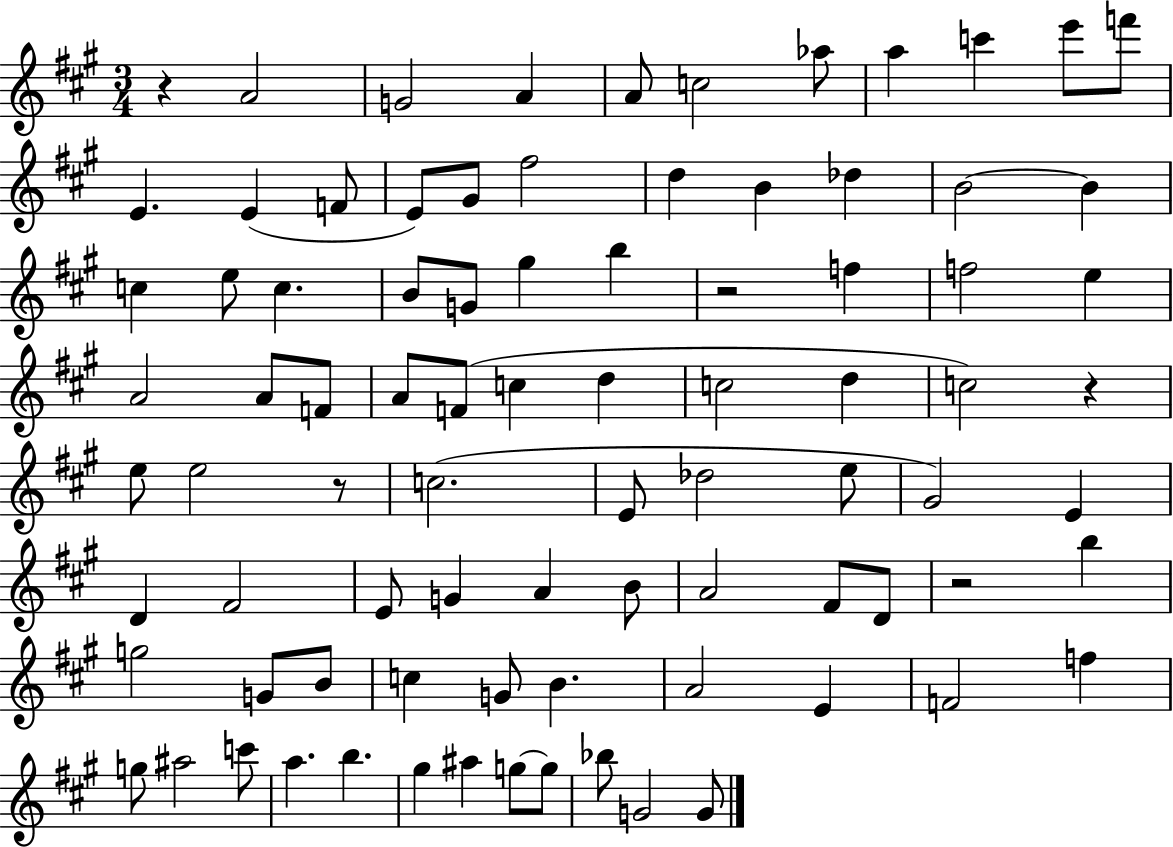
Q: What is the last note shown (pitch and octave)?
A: G4